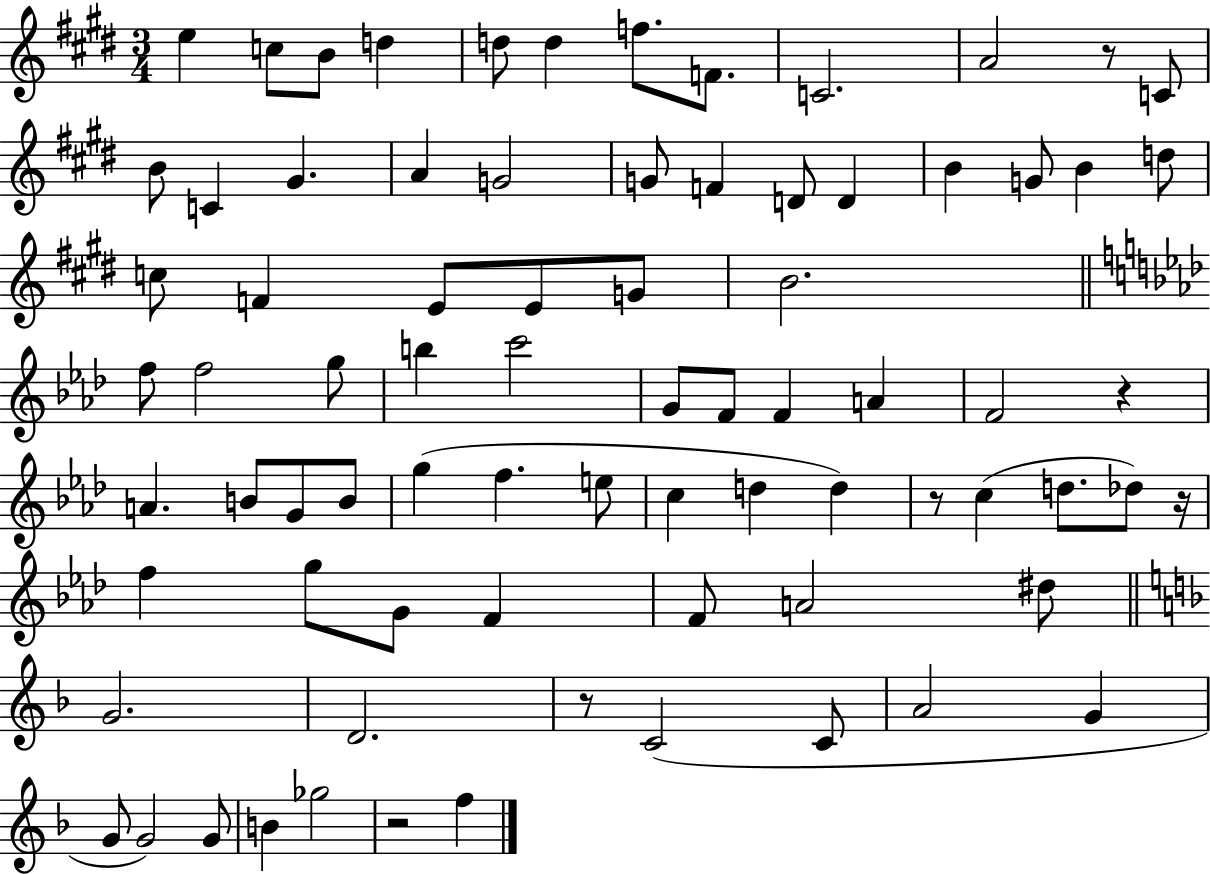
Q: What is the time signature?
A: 3/4